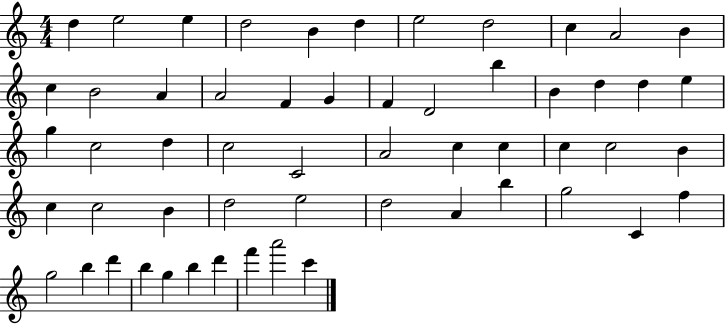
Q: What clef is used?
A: treble